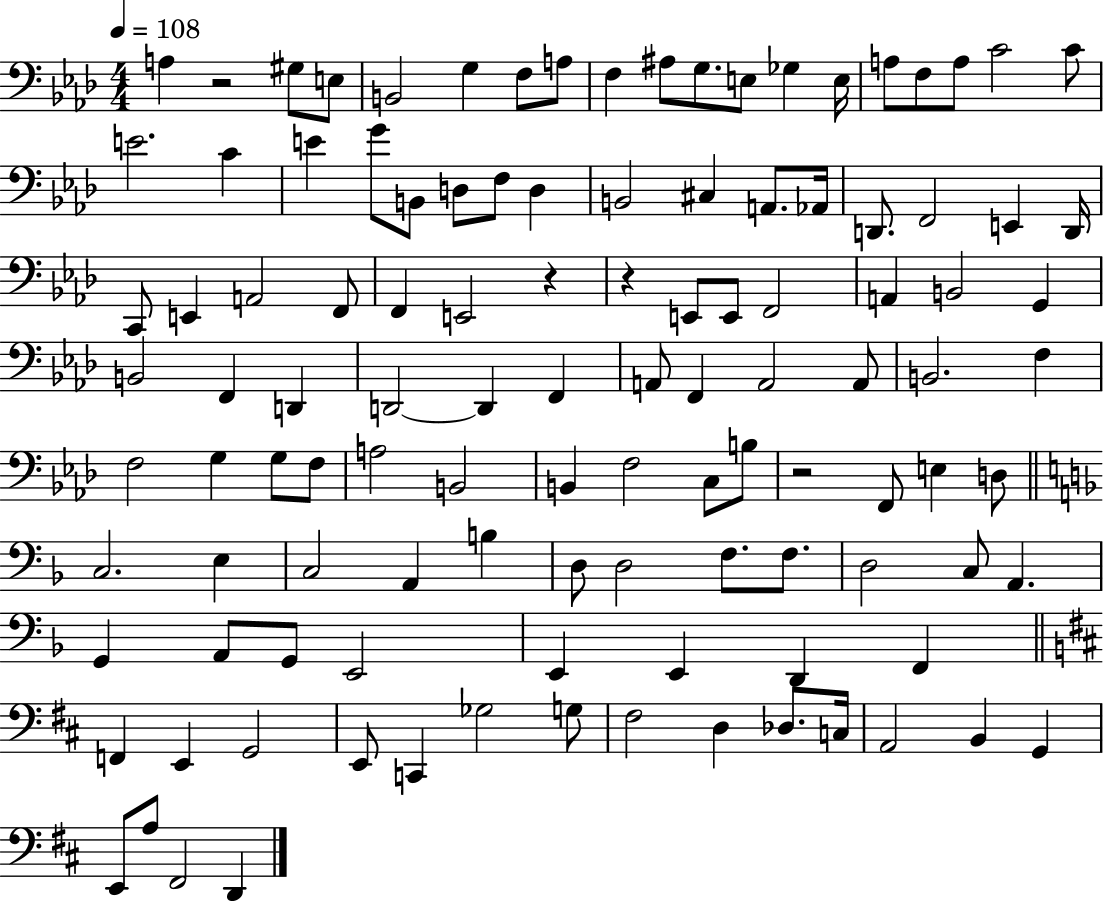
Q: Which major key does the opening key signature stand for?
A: Ab major